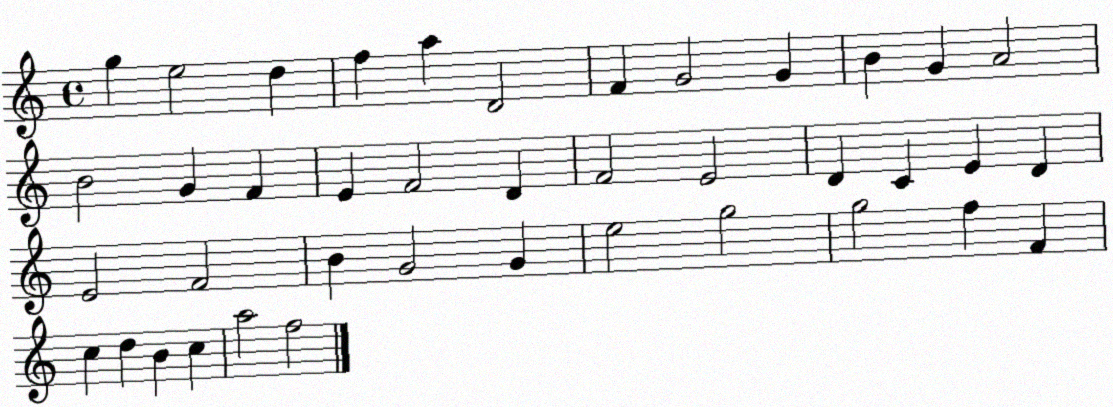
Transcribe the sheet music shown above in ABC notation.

X:1
T:
M:C
L:1/8
K:C
g2 e4 d2 | f2 a2 D4 | F2 G4 G2 | B2 G2 A4 |
B4 G2 F2 | E2 F4 D2 | F4 E4 | D2 C2 E2 D2 |
E4 F4 | B2 G4 G2 | e4 g4 | g4 f2 F2 |
c2 d2 B2 c2 | a4 f4 |]